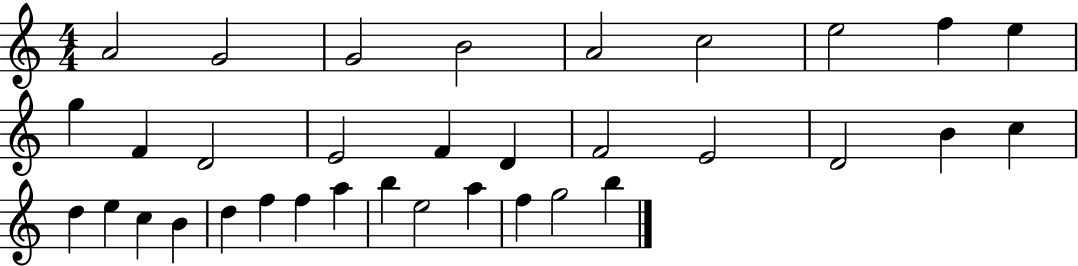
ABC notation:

X:1
T:
M:4/4
L:1/8
K:C
A4 G4 | G4 B4 | A4 c4 | e4 f2 e2 |
g2 F2 D4 | E4 F2 D2 | F4 E4 | D4 B2 c2 |
d2 e2 c2 B2 | d2 f2 f2 a2 | b2 e4 a2 | f2 g4 b2 |]